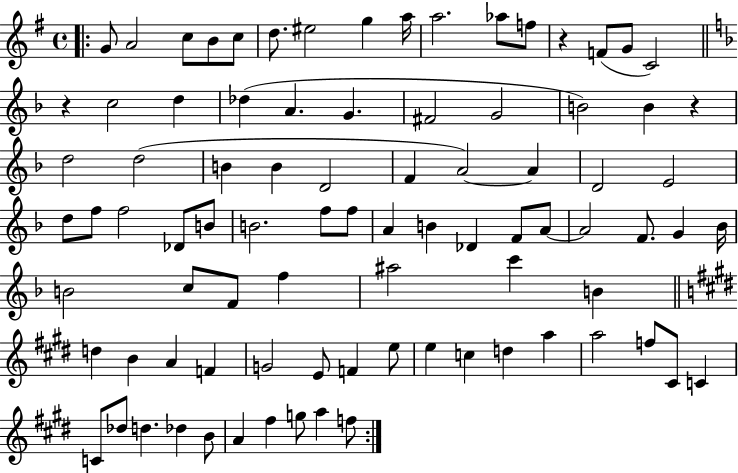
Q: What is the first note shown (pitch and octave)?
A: G4